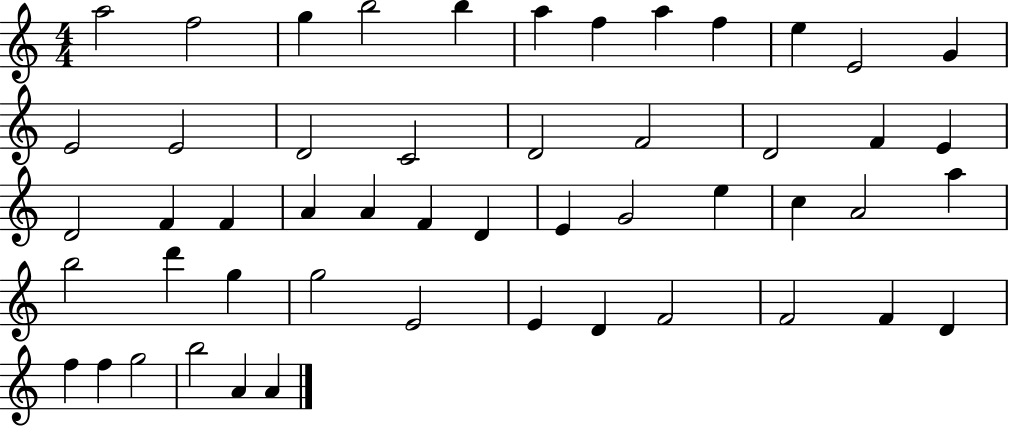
A5/h F5/h G5/q B5/h B5/q A5/q F5/q A5/q F5/q E5/q E4/h G4/q E4/h E4/h D4/h C4/h D4/h F4/h D4/h F4/q E4/q D4/h F4/q F4/q A4/q A4/q F4/q D4/q E4/q G4/h E5/q C5/q A4/h A5/q B5/h D6/q G5/q G5/h E4/h E4/q D4/q F4/h F4/h F4/q D4/q F5/q F5/q G5/h B5/h A4/q A4/q